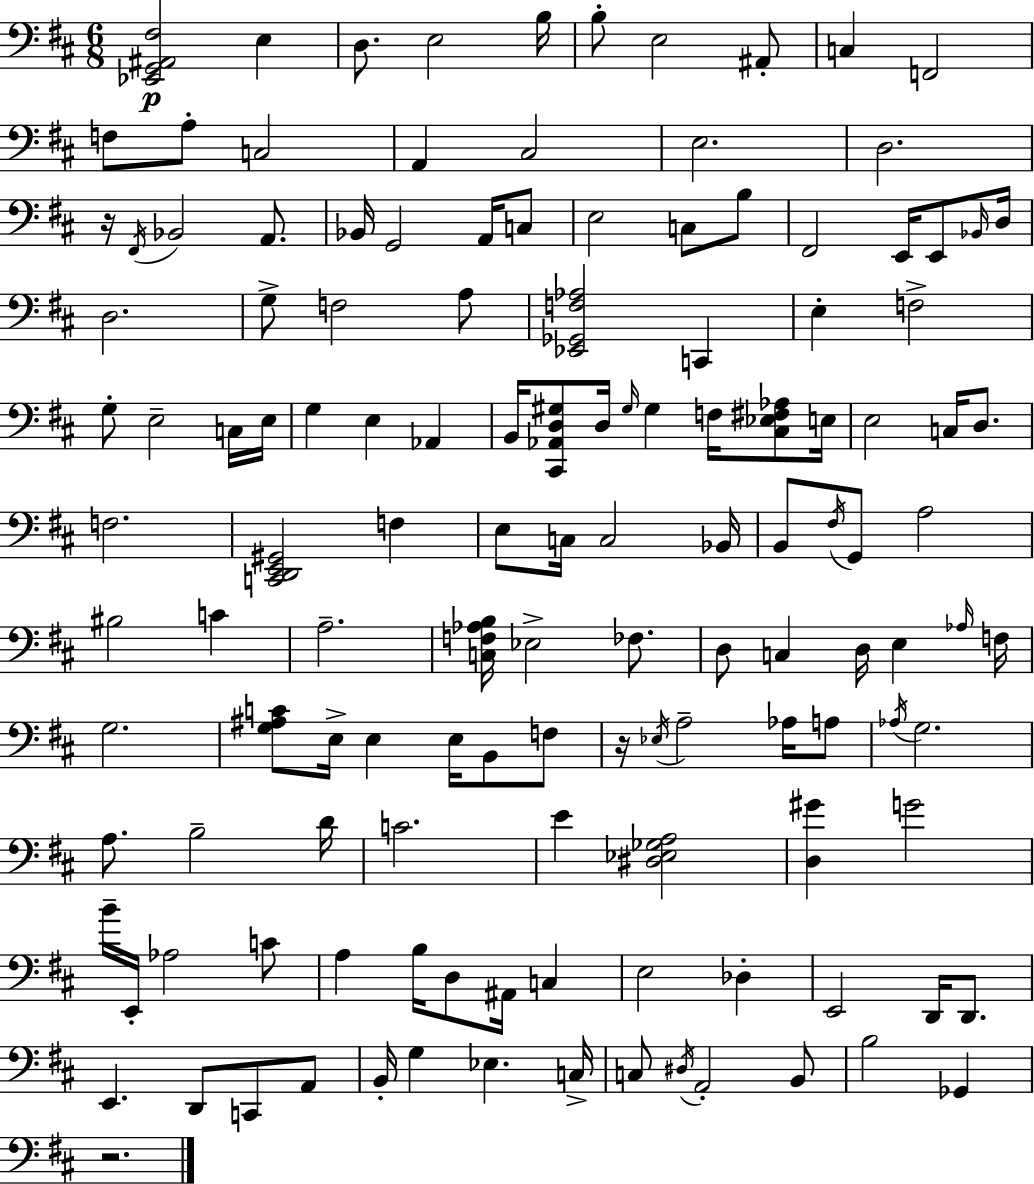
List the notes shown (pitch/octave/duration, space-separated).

[Eb2,G2,A#2,F#3]/h E3/q D3/e. E3/h B3/s B3/e E3/h A#2/e C3/q F2/h F3/e A3/e C3/h A2/q C#3/h E3/h. D3/h. R/s {F#2/s} Bb2/h A2/e. Bb2/s G2/h A2/s C3/e E3/h C3/e B3/e F#2/h E2/s E2/e {Bb2/s} D3/s D3/h. G3/e F3/h A3/e [Eb2,Gb2,F3,Ab3]/h C2/q E3/q F3/h G3/e E3/h C3/s E3/s G3/q E3/q Ab2/q B2/s [C#2,Ab2,D3,G#3]/e D3/s {G#3/s} G#3/q F3/s [C#3,Eb3,F#3,Ab3]/e E3/s E3/h C3/s D3/e. F3/h. [C2,D2,E2,G#2]/h F3/q E3/e C3/s C3/h Bb2/s B2/e {F#3/s} G2/e A3/h B#3/h C4/q A3/h. [C3,F3,Ab3,B3]/s Eb3/h Fb3/e. D3/e C3/q D3/s E3/q {Ab3/s} F3/s G3/h. [G3,A#3,C4]/e E3/s E3/q E3/s B2/e F3/e R/s {Eb3/s} A3/h Ab3/s A3/e {Ab3/s} G3/h. A3/e. B3/h D4/s C4/h. E4/q [D#3,Eb3,Gb3,A3]/h [D3,G#4]/q G4/h B4/s E2/s Ab3/h C4/e A3/q B3/s D3/e A#2/s C3/q E3/h Db3/q E2/h D2/s D2/e. E2/q. D2/e C2/e A2/e B2/s G3/q Eb3/q. C3/s C3/e {D#3/s} A2/h B2/e B3/h Gb2/q R/h.